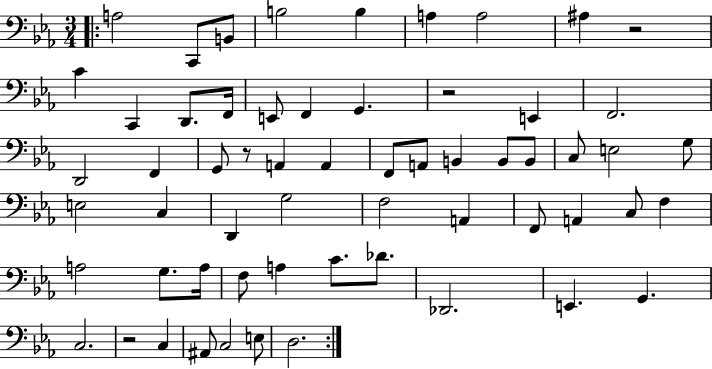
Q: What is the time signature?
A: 3/4